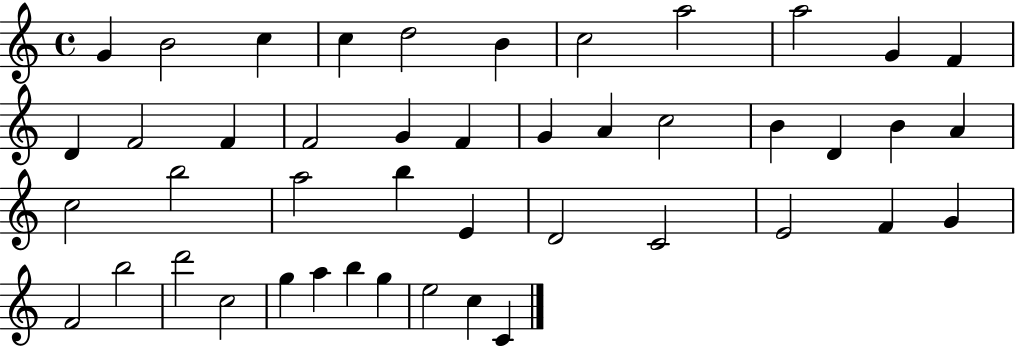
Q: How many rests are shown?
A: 0